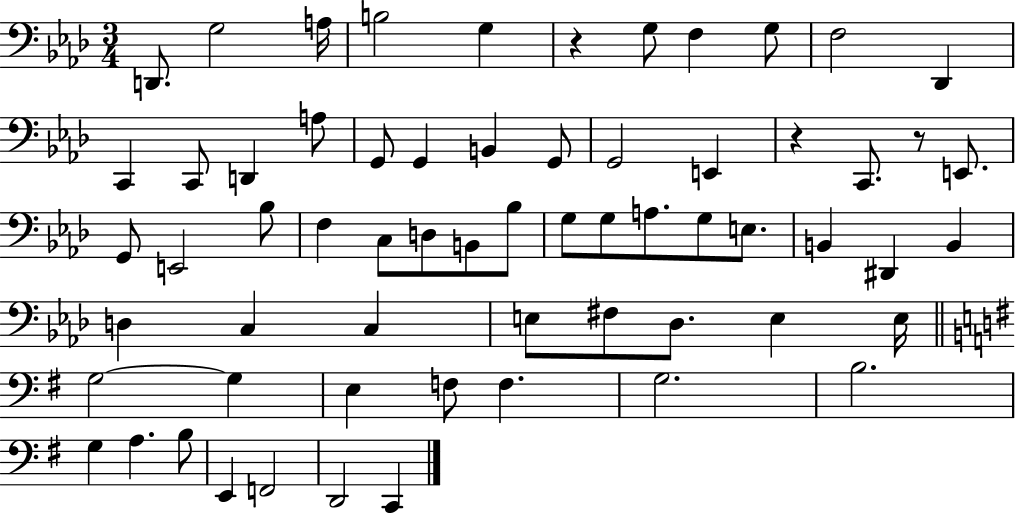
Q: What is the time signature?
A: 3/4